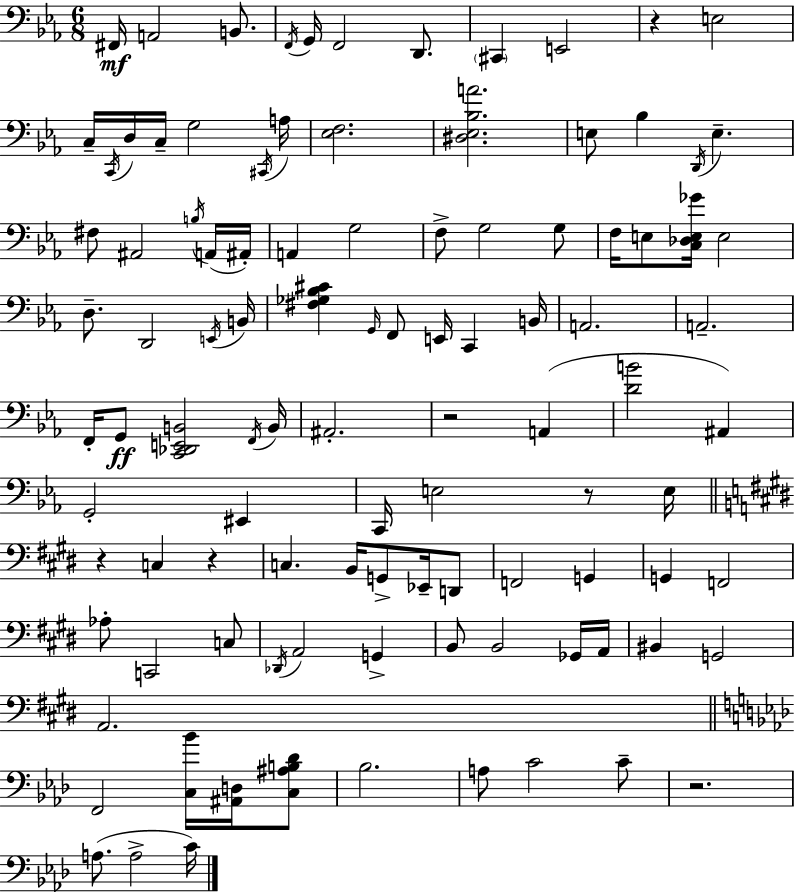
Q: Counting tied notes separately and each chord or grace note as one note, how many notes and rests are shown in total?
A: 103